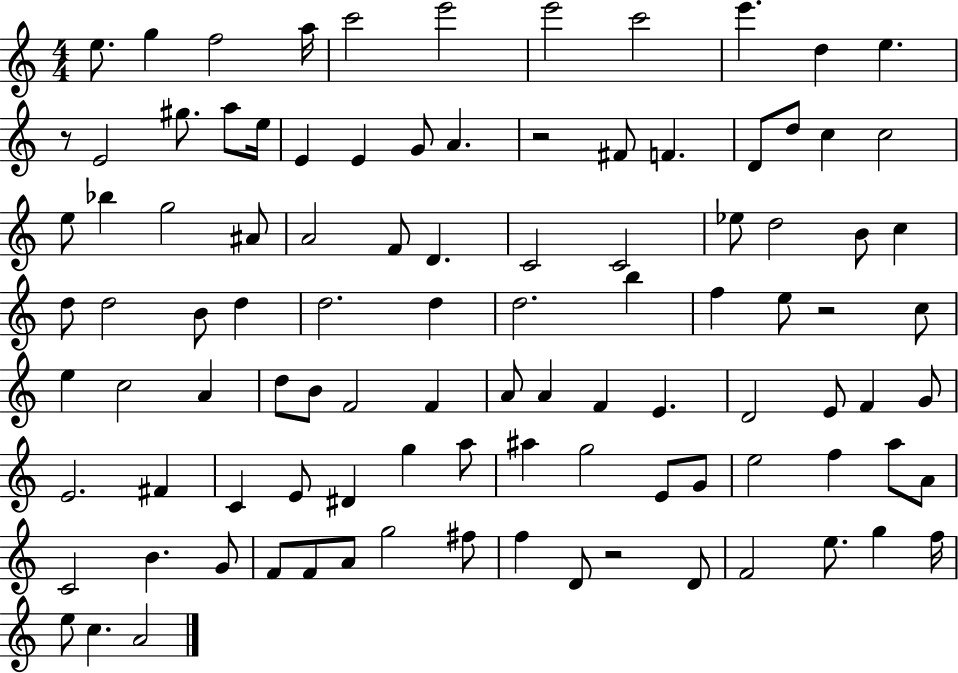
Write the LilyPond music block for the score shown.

{
  \clef treble
  \numericTimeSignature
  \time 4/4
  \key c \major
  e''8. g''4 f''2 a''16 | c'''2 e'''2 | e'''2 c'''2 | e'''4. d''4 e''4. | \break r8 e'2 gis''8. a''8 e''16 | e'4 e'4 g'8 a'4. | r2 fis'8 f'4. | d'8 d''8 c''4 c''2 | \break e''8 bes''4 g''2 ais'8 | a'2 f'8 d'4. | c'2 c'2 | ees''8 d''2 b'8 c''4 | \break d''8 d''2 b'8 d''4 | d''2. d''4 | d''2. b''4 | f''4 e''8 r2 c''8 | \break e''4 c''2 a'4 | d''8 b'8 f'2 f'4 | a'8 a'4 f'4 e'4. | d'2 e'8 f'4 g'8 | \break e'2. fis'4 | c'4 e'8 dis'4 g''4 a''8 | ais''4 g''2 e'8 g'8 | e''2 f''4 a''8 a'8 | \break c'2 b'4. g'8 | f'8 f'8 a'8 g''2 fis''8 | f''4 d'8 r2 d'8 | f'2 e''8. g''4 f''16 | \break e''8 c''4. a'2 | \bar "|."
}